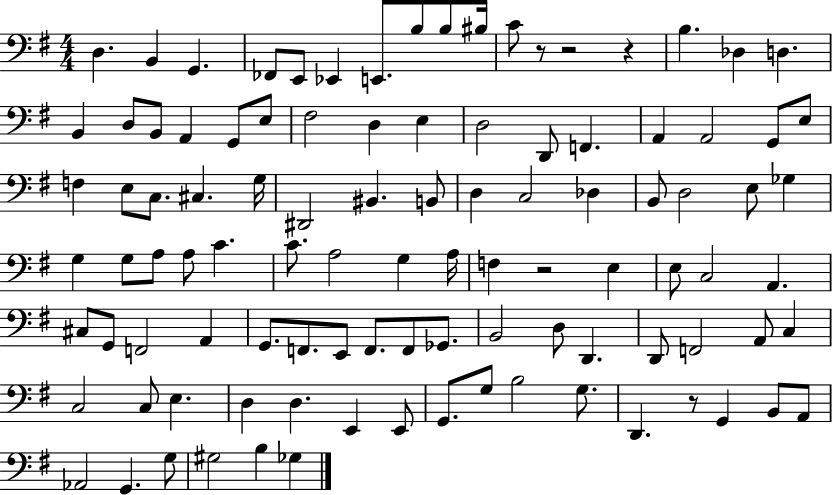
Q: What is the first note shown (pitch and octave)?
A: D3